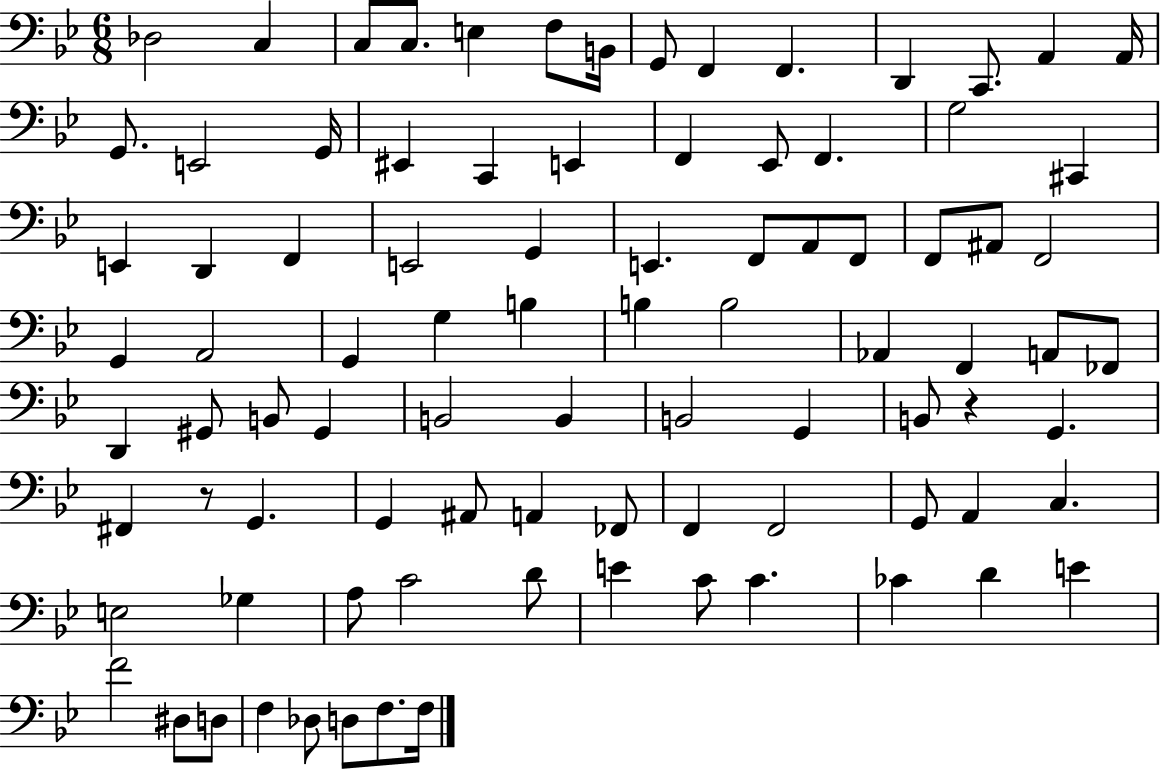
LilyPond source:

{
  \clef bass
  \numericTimeSignature
  \time 6/8
  \key bes \major
  des2 c4 | c8 c8. e4 f8 b,16 | g,8 f,4 f,4. | d,4 c,8. a,4 a,16 | \break g,8. e,2 g,16 | eis,4 c,4 e,4 | f,4 ees,8 f,4. | g2 cis,4 | \break e,4 d,4 f,4 | e,2 g,4 | e,4. f,8 a,8 f,8 | f,8 ais,8 f,2 | \break g,4 a,2 | g,4 g4 b4 | b4 b2 | aes,4 f,4 a,8 fes,8 | \break d,4 gis,8 b,8 gis,4 | b,2 b,4 | b,2 g,4 | b,8 r4 g,4. | \break fis,4 r8 g,4. | g,4 ais,8 a,4 fes,8 | f,4 f,2 | g,8 a,4 c4. | \break e2 ges4 | a8 c'2 d'8 | e'4 c'8 c'4. | ces'4 d'4 e'4 | \break f'2 dis8 d8 | f4 des8 d8 f8. f16 | \bar "|."
}